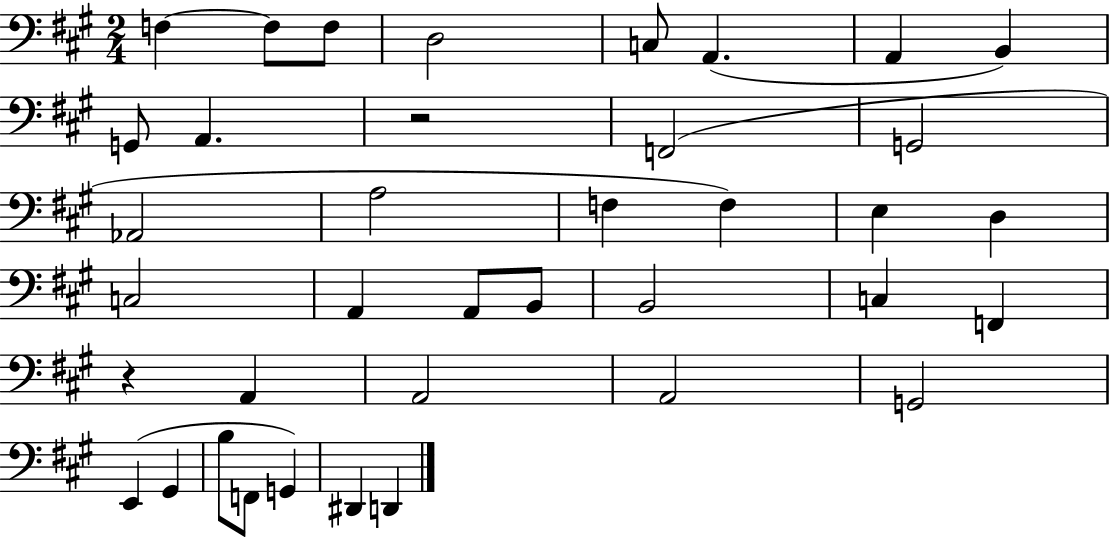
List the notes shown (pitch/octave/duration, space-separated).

F3/q F3/e F3/e D3/h C3/e A2/q. A2/q B2/q G2/e A2/q. R/h F2/h G2/h Ab2/h A3/h F3/q F3/q E3/q D3/q C3/h A2/q A2/e B2/e B2/h C3/q F2/q R/q A2/q A2/h A2/h G2/h E2/q G#2/q B3/e F2/e G2/q D#2/q D2/q